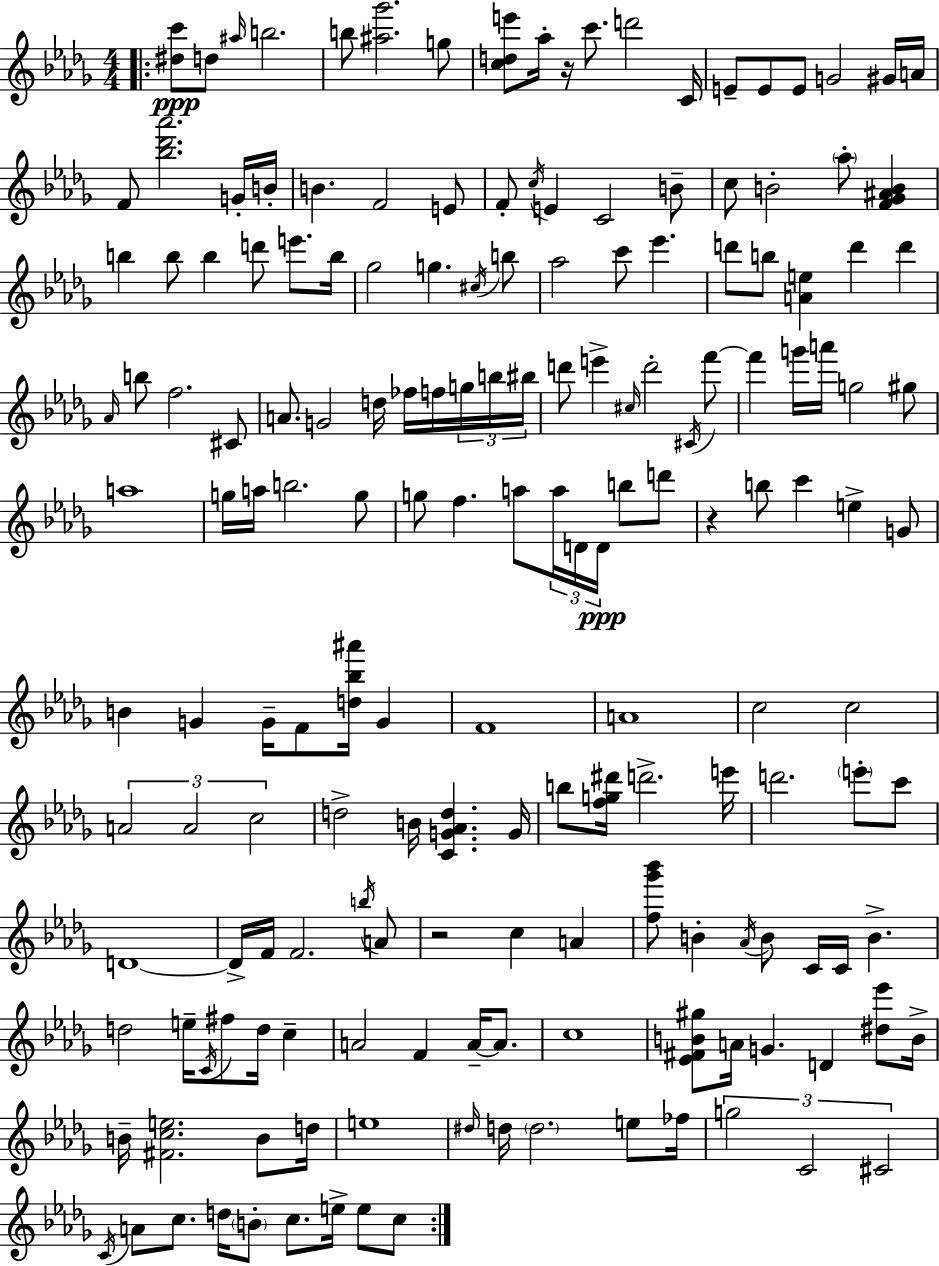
X:1
T:
M:4/4
L:1/8
K:Bbm
|: !ppp![^dc'] =d {^a/2} =b6 | =b [^ag']6 =g | [c=d=e'] .a/2 z/2 c'3/2 =d'4 C/2 | !tenuto!=E =E =E =G4 ^G/2 =A/2 |
F [bd'a']6 .=G/2 .=B/2 | =B3 F4 =E | .F {/c/2} =E2 C4 !tenuto!=B | c .=B4 .a [FG^A=B]2 |
=b2 =b =b2 =d' =e'3/2 =b/2 | g4 =g3 {/^c/2} =b | a4 c' e'3 | =d' =b [=A=e]2 =d'2 =d'2 |
{A/2} =b f6 ^C | =A3/2 =G4 =d/2 _f/2 =f/2 (3=g/2 =b/2 ^b/2 | =d' !accent!=e'2 {^c/2} .=d'4 {/^C/2} f'- | f'2 =g'/2 =a'/2 =g4 ^g |
=a8 | =g/2 =a/2 =b6 =g | =g f3 =a (3=a/2 =D/2 !ppp!=D/2 =b =d' | z2 =b c'2 !accent!=e2 =G |
=B2 =G2 !tenuto!=G/2 F [=d_b^a']/2 =G2 | F8 | =A8 | c4 c4 |
(3=A4 =A4 c4 | !accent!=d4 =B/2 [C=GA=d]3 =G/2 | =b [f=g^d']/2 !accent!=d'6 =e'/2 | =d'6 .=e' c' |
=D8- | !accent!=D/2 F/2 F6 {/=b/2} =A | z4 c2 =A2 | [fg'b'] .=B2 {/A/2} =B C/2 C/2 !accent!=B3 |
=d4 !tenuto!=e/2 {/C/2} ^f =d/2 !tenuto!c2 | =A4 F2 !tenuto!=A/2- =A3/2 | c8 | [E^F=B^g] =A/2 =G3 =D2 [^de'] !accent!=B/2 |
!tenuto!=B/2 [^Fc=e]6 =B =d/2 | =e8 | {^d/2} =d/2 =d6 =e _f/2 | (3=g4 C4 ^C4 |
{/C/2} =A c3/2 =d/2 .=B c3/2 !accent!=e/2 =e c :|